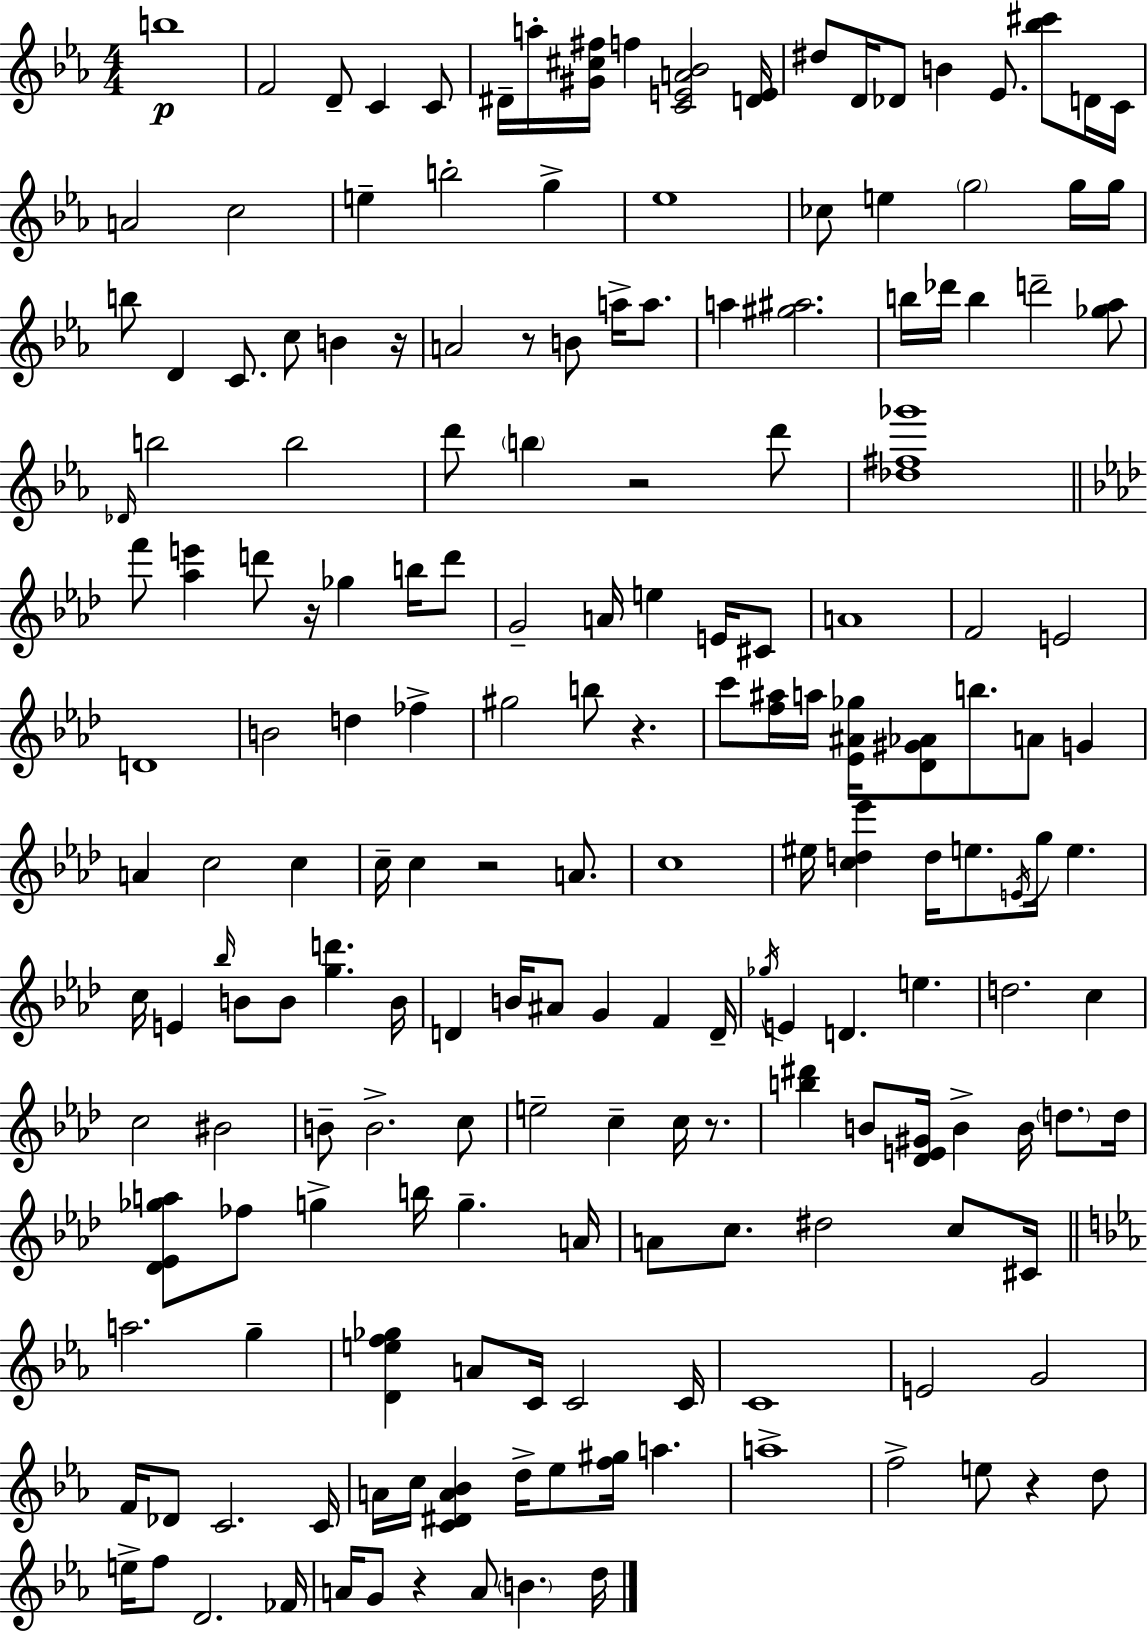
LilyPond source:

{
  \clef treble
  \numericTimeSignature
  \time 4/4
  \key ees \major
  b''1\p | f'2 d'8-- c'4 c'8 | dis'16-- a''16-. <gis' cis'' fis''>16 f''4 <c' e' a' bes'>2 <d' e'>16 | dis''8 d'16 des'8 b'4 ees'8. <bes'' cis'''>8 d'16 c'16 | \break a'2 c''2 | e''4-- b''2-. g''4-> | ees''1 | ces''8 e''4 \parenthesize g''2 g''16 g''16 | \break b''8 d'4 c'8. c''8 b'4 r16 | a'2 r8 b'8 a''16-> a''8. | a''4 <gis'' ais''>2. | b''16 des'''16 b''4 d'''2-- <ges'' aes''>8 | \break \grace { des'16 } b''2 b''2 | d'''8 \parenthesize b''4 r2 d'''8 | <des'' fis'' ges'''>1 | \bar "||" \break \key aes \major f'''8 <aes'' e'''>4 d'''8 r16 ges''4 b''16 d'''8 | g'2-- a'16 e''4 e'16 cis'8 | a'1 | f'2 e'2 | \break d'1 | b'2 d''4 fes''4-> | gis''2 b''8 r4. | c'''8 <f'' ais''>16 a''16 <ees' ais' ges''>16 <des' gis' aes'>8 b''8. a'8 g'4 | \break a'4 c''2 c''4 | c''16-- c''4 r2 a'8. | c''1 | eis''16 <c'' d'' ees'''>4 d''16 e''8. \acciaccatura { e'16 } g''16 e''4. | \break c''16 e'4 \grace { bes''16 } b'8 b'8 <g'' d'''>4. b'16 | d'4 b'16 ais'8 g'4 f'4 d'16-- | \acciaccatura { ges''16 } e'4 d'4. e''4. | d''2. c''4 | \break c''2 bis'2 | b'8-- b'2.-> c''8 | e''2-- c''4-- c''16 r8. | <b'' dis'''>4 b'8 <des' e' gis'>16 b'4-> b'16 \parenthesize d''8. d''16 | \break <des' ees' ges'' a''>8 fes''8 g''4-> b''16 g''4.-- a'16 | a'8 c''8. dis''2 c''8 cis'16 | \bar "||" \break \key c \minor a''2. g''4-- | <d' e'' f'' ges''>4 a'8 c'16 c'2 c'16 | c'1 | e'2 g'2 | \break f'16 des'8 c'2. c'16 | a'16 c''16 <c' dis' a' bes'>4 d''16-> ees''8 <f'' gis''>16 a''4. | a''1-> | f''2-> e''8 r4 d''8 | \break e''16-> f''8 d'2. fes'16 | a'16 g'8 r4 a'8 \parenthesize b'4. d''16 | \bar "|."
}